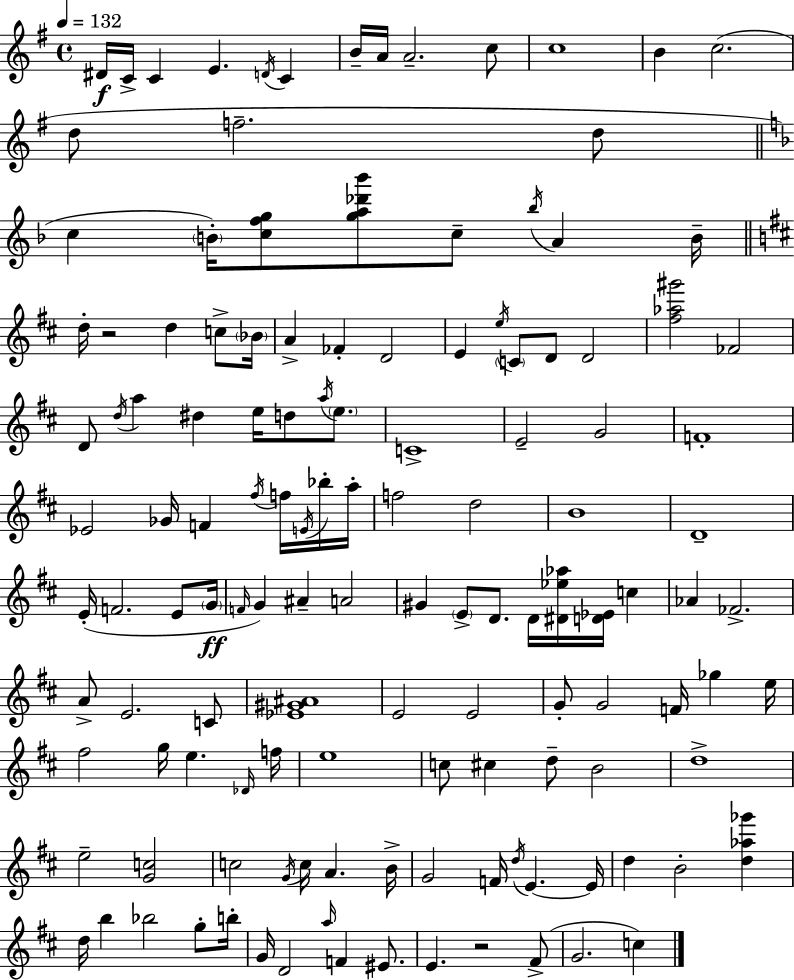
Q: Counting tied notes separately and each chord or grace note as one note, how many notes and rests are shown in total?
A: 132